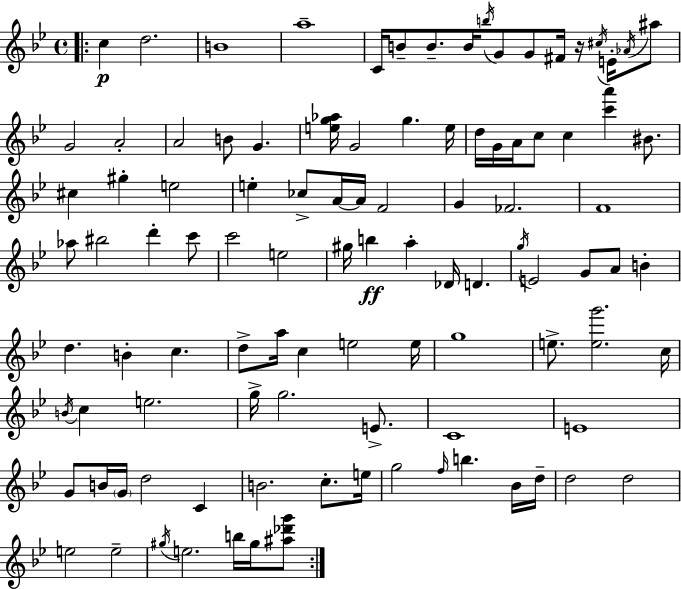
{
  \clef treble
  \time 4/4
  \defaultTimeSignature
  \key g \minor
  \repeat volta 2 { \bar ".|:" c''4\p d''2. | b'1 | a''1-- | c'16 b'8-- b'8.-- b'16 \acciaccatura { b''16 } g'8 g'8 fis'16 r16 \acciaccatura { cis''16 } e'16-. \acciaccatura { aes'16 } ais''8 | \break g'2 a'2-. | a'2 b'8 g'4. | <e'' g'' aes''>16 g'2 g''4. e''16 | d''16 g'16 a'16 c''8 c''4 <c''' a'''>4 bis'8. | \break cis''4 gis''4-. e''2 | e''4-. ces''8-> a'16~ a'16 f'2 | g'4 fes'2. | f'1 | \break aes''8 bis''2 d'''4-. c'''8 | c'''2 e''2 | gis''16 b''4\ff a''4-. des'16 d'4. | \acciaccatura { g''16 } e'2 g'8 a'8 b'4-. | \break d''4. b'4-. c''4. | d''8-> a''16 c''4 e''2 e''16 | g''1 | e''8.-> <e'' g'''>2. c''16 | \break \acciaccatura { b'16 } c''4 e''2. | g''16-> g''2. e'8.-> | c'1 | e'1 | \break g'8 b'16 \parenthesize g'16 d''2 c'4 | b'2. c''8.-. e''16 | g''2 \grace { f''16 } b''4. bes'16 d''16-- | d''2 d''2 | \break e''2 e''2-- | \acciaccatura { gis''16 } e''2. b''16 gis''16 <ais'' des''' g'''>8 | }
}